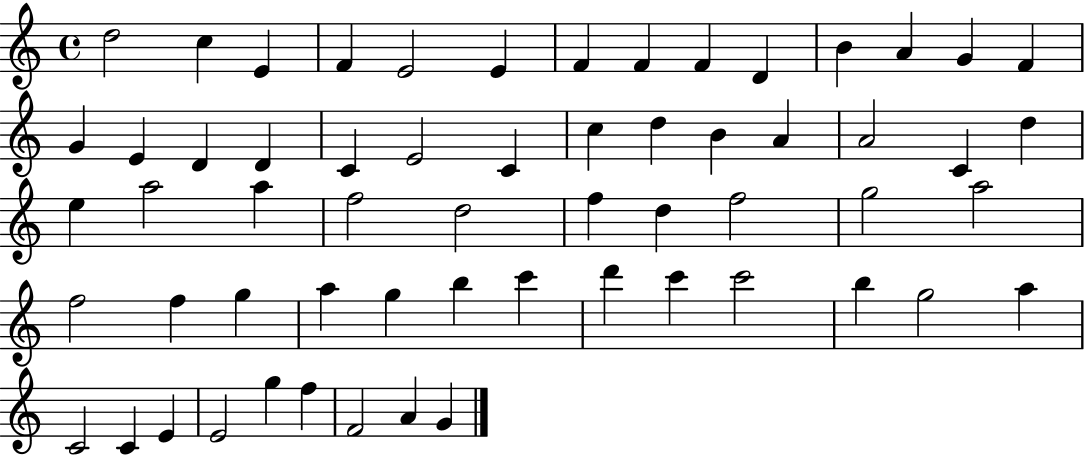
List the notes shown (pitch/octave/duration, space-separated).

D5/h C5/q E4/q F4/q E4/h E4/q F4/q F4/q F4/q D4/q B4/q A4/q G4/q F4/q G4/q E4/q D4/q D4/q C4/q E4/h C4/q C5/q D5/q B4/q A4/q A4/h C4/q D5/q E5/q A5/h A5/q F5/h D5/h F5/q D5/q F5/h G5/h A5/h F5/h F5/q G5/q A5/q G5/q B5/q C6/q D6/q C6/q C6/h B5/q G5/h A5/q C4/h C4/q E4/q E4/h G5/q F5/q F4/h A4/q G4/q